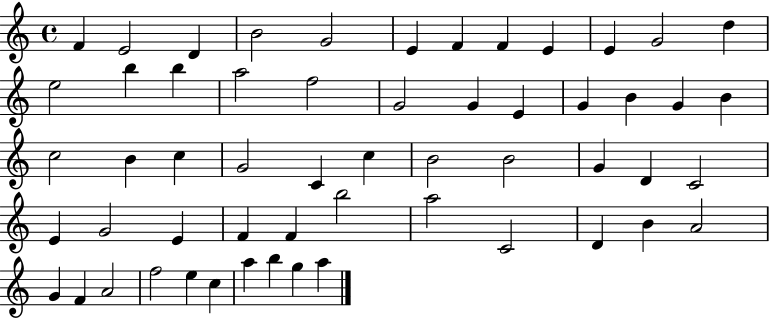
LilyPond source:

{
  \clef treble
  \time 4/4
  \defaultTimeSignature
  \key c \major
  f'4 e'2 d'4 | b'2 g'2 | e'4 f'4 f'4 e'4 | e'4 g'2 d''4 | \break e''2 b''4 b''4 | a''2 f''2 | g'2 g'4 e'4 | g'4 b'4 g'4 b'4 | \break c''2 b'4 c''4 | g'2 c'4 c''4 | b'2 b'2 | g'4 d'4 c'2 | \break e'4 g'2 e'4 | f'4 f'4 b''2 | a''2 c'2 | d'4 b'4 a'2 | \break g'4 f'4 a'2 | f''2 e''4 c''4 | a''4 b''4 g''4 a''4 | \bar "|."
}